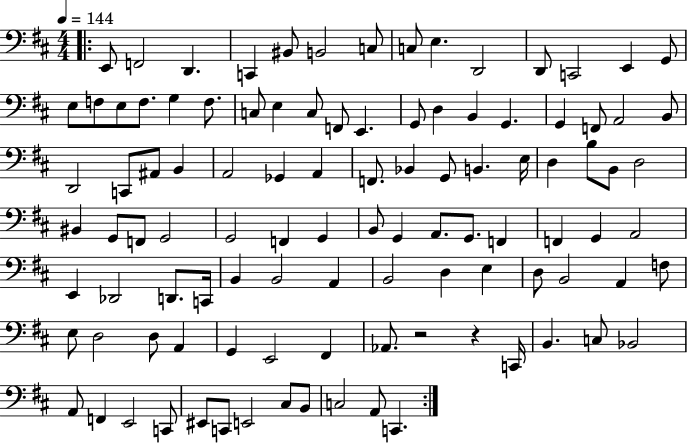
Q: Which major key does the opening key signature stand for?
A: D major